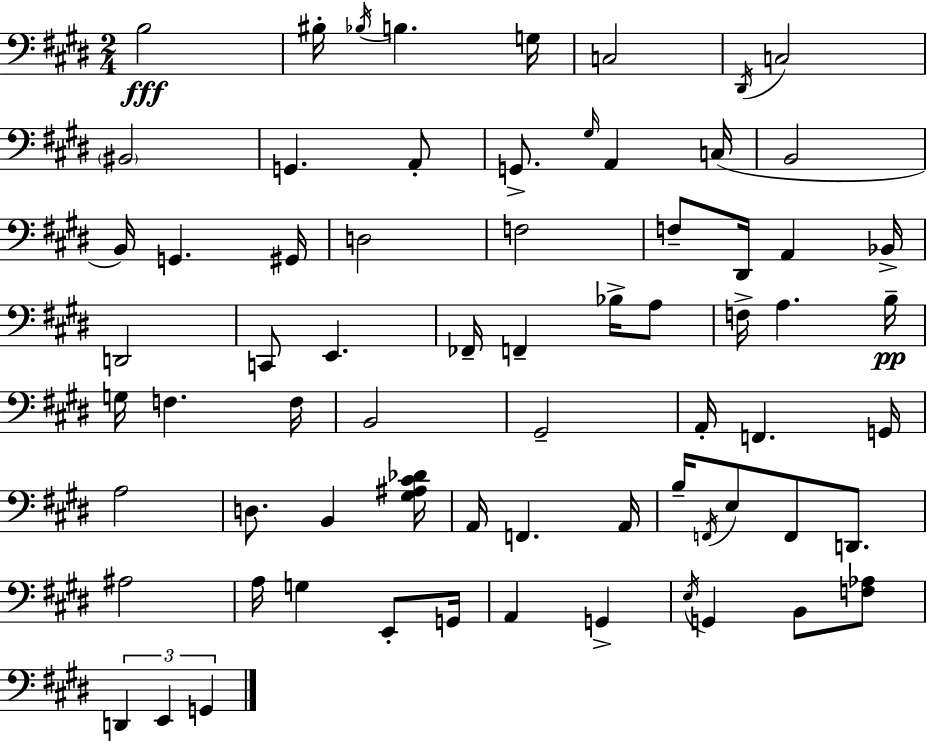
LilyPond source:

{
  \clef bass
  \numericTimeSignature
  \time 2/4
  \key e \major
  b2\fff | bis16-. \acciaccatura { bes16 } b4. g16 | c2 | \acciaccatura { dis,16 } c2 | \break \parenthesize bis,2 | g,4. a,8-. | g,8.-> \grace { gis16 } a,4 c16( | b,2 | \break b,16) g,4. gis,16 | d2 | f2 | f8-- dis,16 a,4 bes,16-> | \break d,2 | c,8 e,4. | fes,16-- f,4-- bes16-> a8 | f16-> a4. b16--\pp | \break g16 f4. f16 | b,2 | gis,2-- | a,16-. f,4. g,16 | \break a2 | d8. b,4 <gis ais cis' des'>16 | a,16 f,4. a,16 | b16-- \acciaccatura { f,16 } e8 f,8 d,8. | \break ais2 | a16 g4 e,8-. g,16 | a,4 g,4-> | \acciaccatura { e16 } g,4 b,8 <f aes>8 | \break \tuplet 3/2 { d,4 e,4 g,4 } | \bar "|."
}